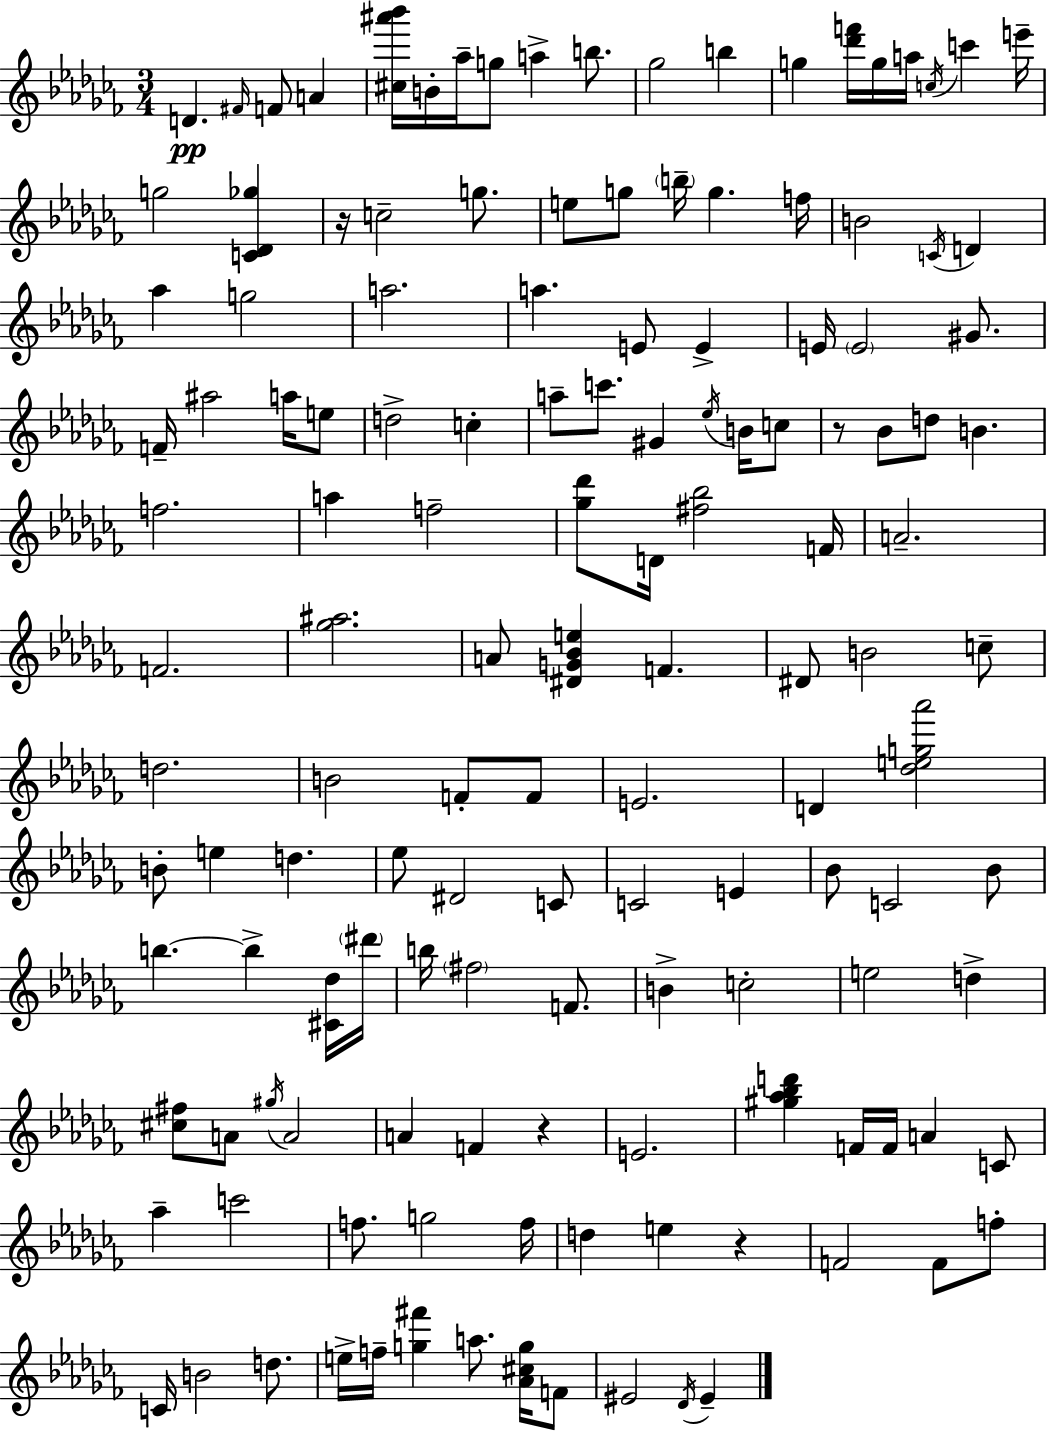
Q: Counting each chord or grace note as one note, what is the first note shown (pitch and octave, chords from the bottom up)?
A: D4